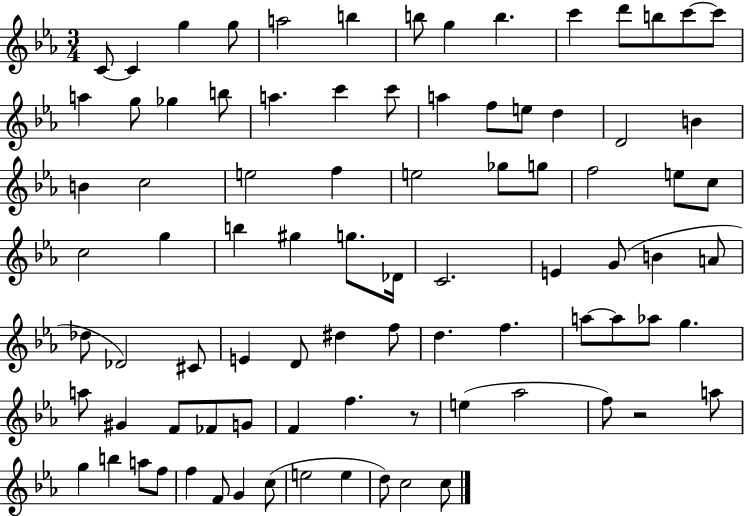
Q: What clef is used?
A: treble